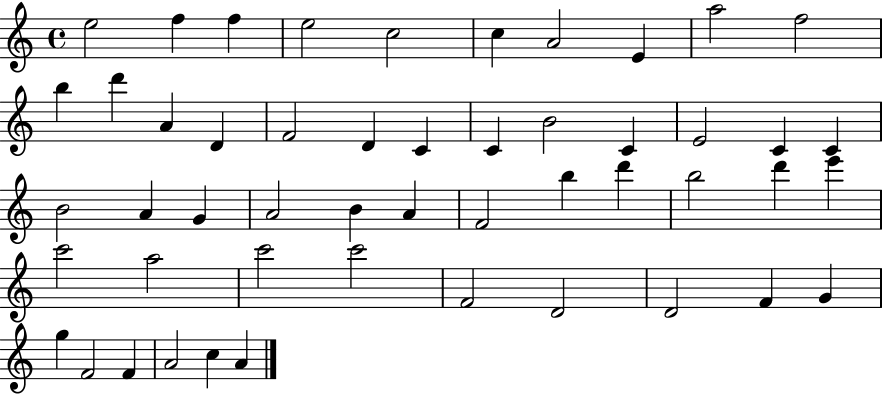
E5/h F5/q F5/q E5/h C5/h C5/q A4/h E4/q A5/h F5/h B5/q D6/q A4/q D4/q F4/h D4/q C4/q C4/q B4/h C4/q E4/h C4/q C4/q B4/h A4/q G4/q A4/h B4/q A4/q F4/h B5/q D6/q B5/h D6/q E6/q C6/h A5/h C6/h C6/h F4/h D4/h D4/h F4/q G4/q G5/q F4/h F4/q A4/h C5/q A4/q